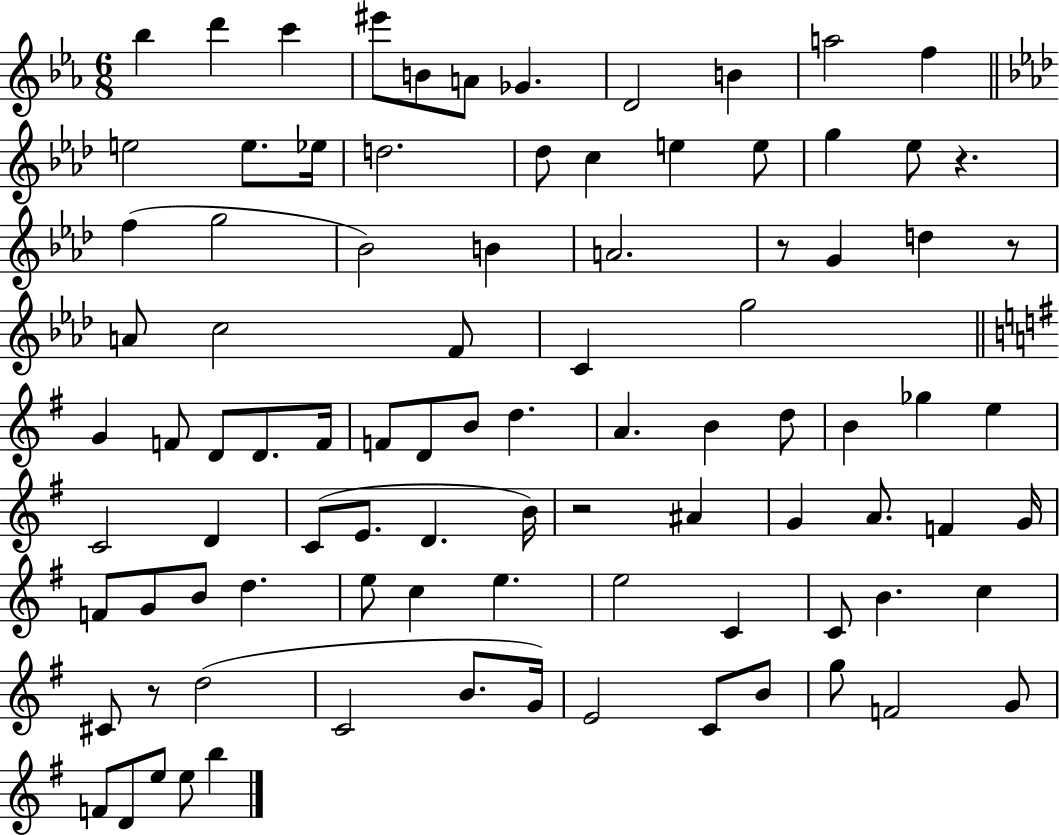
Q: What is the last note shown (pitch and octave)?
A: B5